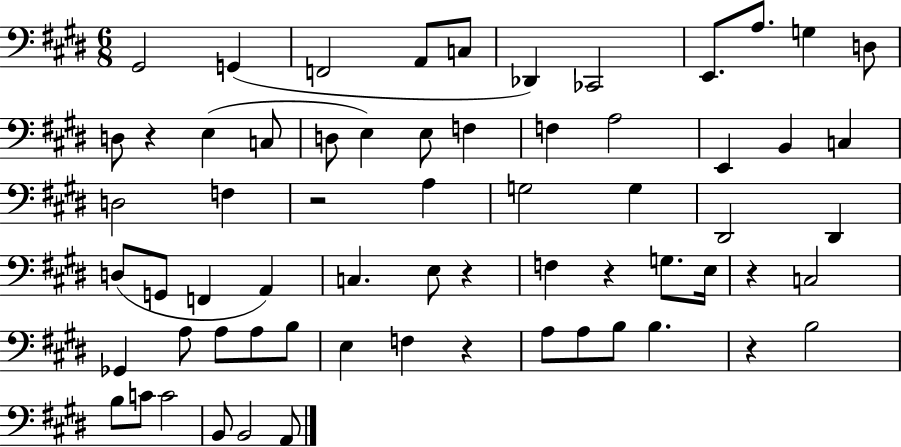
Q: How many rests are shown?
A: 7